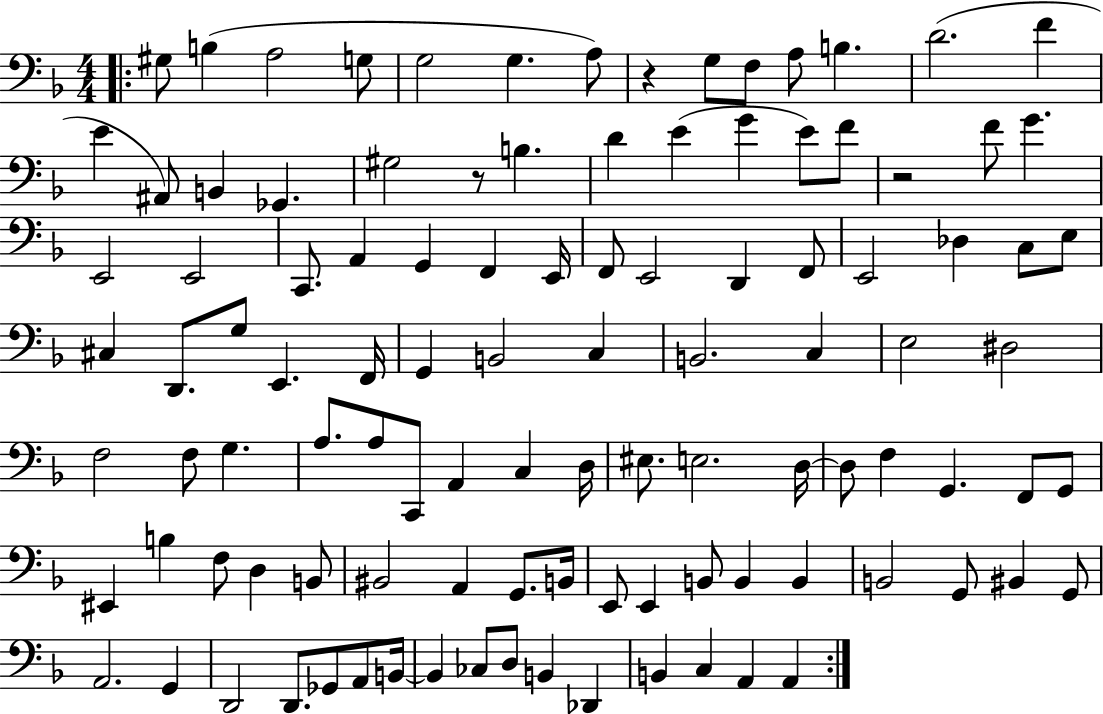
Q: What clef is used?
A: bass